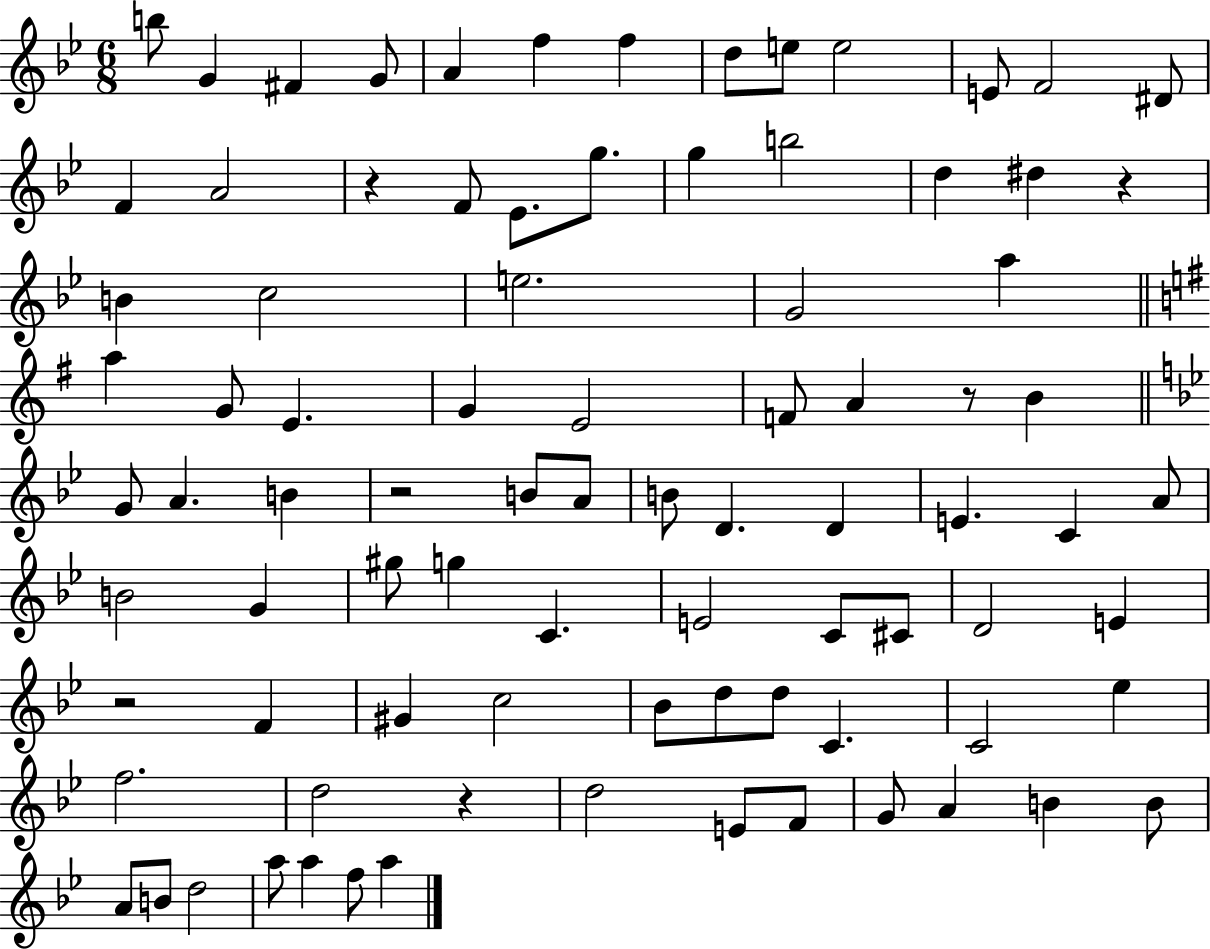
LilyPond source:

{
  \clef treble
  \numericTimeSignature
  \time 6/8
  \key bes \major
  b''8 g'4 fis'4 g'8 | a'4 f''4 f''4 | d''8 e''8 e''2 | e'8 f'2 dis'8 | \break f'4 a'2 | r4 f'8 ees'8. g''8. | g''4 b''2 | d''4 dis''4 r4 | \break b'4 c''2 | e''2. | g'2 a''4 | \bar "||" \break \key g \major a''4 g'8 e'4. | g'4 e'2 | f'8 a'4 r8 b'4 | \bar "||" \break \key bes \major g'8 a'4. b'4 | r2 b'8 a'8 | b'8 d'4. d'4 | e'4. c'4 a'8 | \break b'2 g'4 | gis''8 g''4 c'4. | e'2 c'8 cis'8 | d'2 e'4 | \break r2 f'4 | gis'4 c''2 | bes'8 d''8 d''8 c'4. | c'2 ees''4 | \break f''2. | d''2 r4 | d''2 e'8 f'8 | g'8 a'4 b'4 b'8 | \break a'8 b'8 d''2 | a''8 a''4 f''8 a''4 | \bar "|."
}